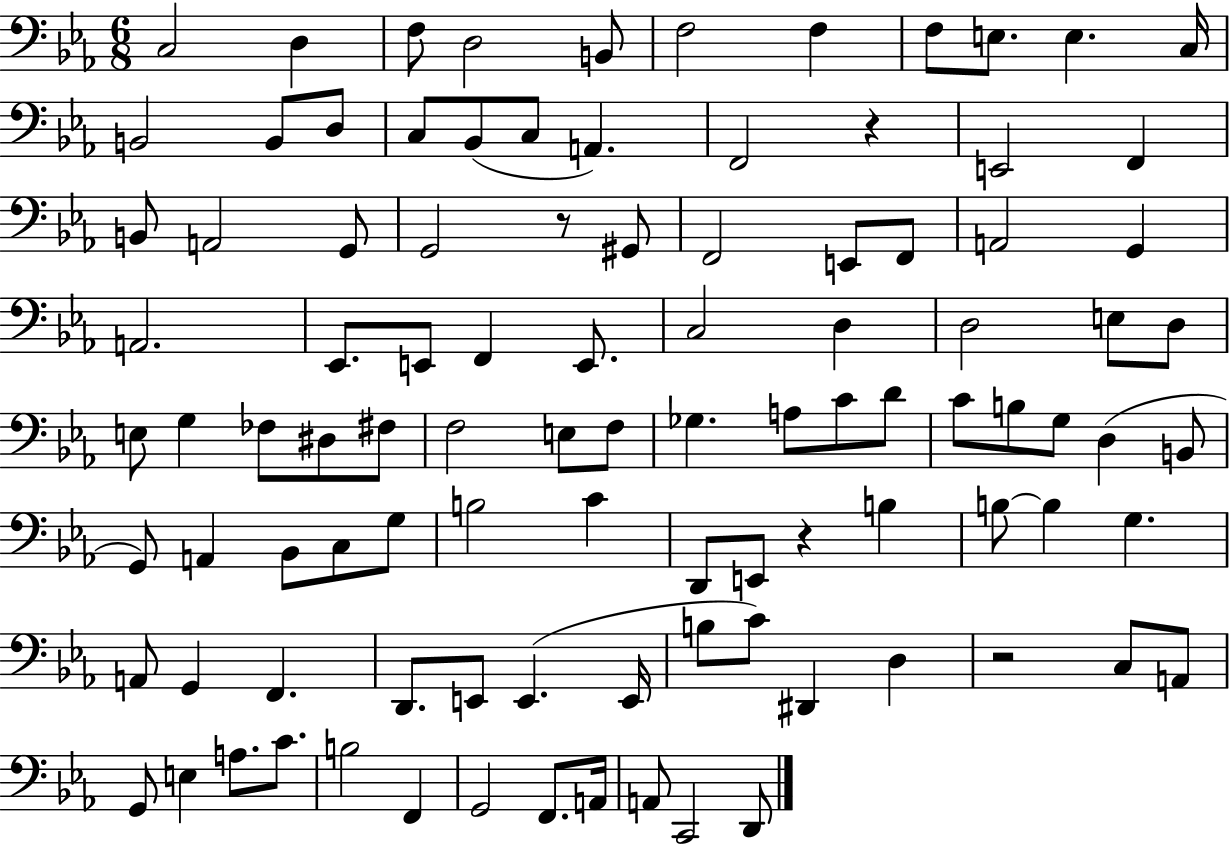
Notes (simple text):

C3/h D3/q F3/e D3/h B2/e F3/h F3/q F3/e E3/e. E3/q. C3/s B2/h B2/e D3/e C3/e Bb2/e C3/e A2/q. F2/h R/q E2/h F2/q B2/e A2/h G2/e G2/h R/e G#2/e F2/h E2/e F2/e A2/h G2/q A2/h. Eb2/e. E2/e F2/q E2/e. C3/h D3/q D3/h E3/e D3/e E3/e G3/q Fb3/e D#3/e F#3/e F3/h E3/e F3/e Gb3/q. A3/e C4/e D4/e C4/e B3/e G3/e D3/q B2/e G2/e A2/q Bb2/e C3/e G3/e B3/h C4/q D2/e E2/e R/q B3/q B3/e B3/q G3/q. A2/e G2/q F2/q. D2/e. E2/e E2/q. E2/s B3/e C4/e D#2/q D3/q R/h C3/e A2/e G2/e E3/q A3/e. C4/e. B3/h F2/q G2/h F2/e. A2/s A2/e C2/h D2/e